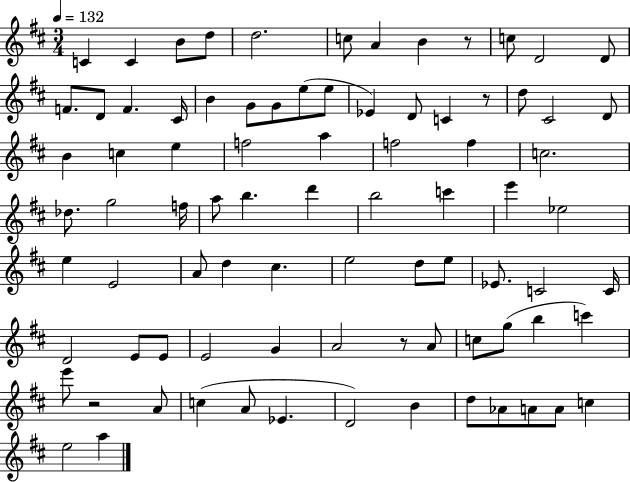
{
  \clef treble
  \numericTimeSignature
  \time 3/4
  \key d \major
  \tempo 4 = 132
  c'4 c'4 b'8 d''8 | d''2. | c''8 a'4 b'4 r8 | c''8 d'2 d'8 | \break f'8. d'8 f'4. cis'16 | b'4 g'8 g'8 e''8( e''8 | ees'4) d'8 c'4 r8 | d''8 cis'2 d'8 | \break b'4 c''4 e''4 | f''2 a''4 | f''2 f''4 | c''2. | \break des''8. g''2 f''16 | a''8 b''4. d'''4 | b''2 c'''4 | e'''4 ees''2 | \break e''4 e'2 | a'8 d''4 cis''4. | e''2 d''8 e''8 | ees'8. c'2 c'16 | \break d'2 e'8 e'8 | e'2 g'4 | a'2 r8 a'8 | c''8 g''8( b''4 c'''4) | \break e'''8 r2 a'8 | c''4( a'8 ees'4. | d'2) b'4 | d''8 aes'8 a'8 a'8 c''4 | \break e''2 a''4 | \bar "|."
}